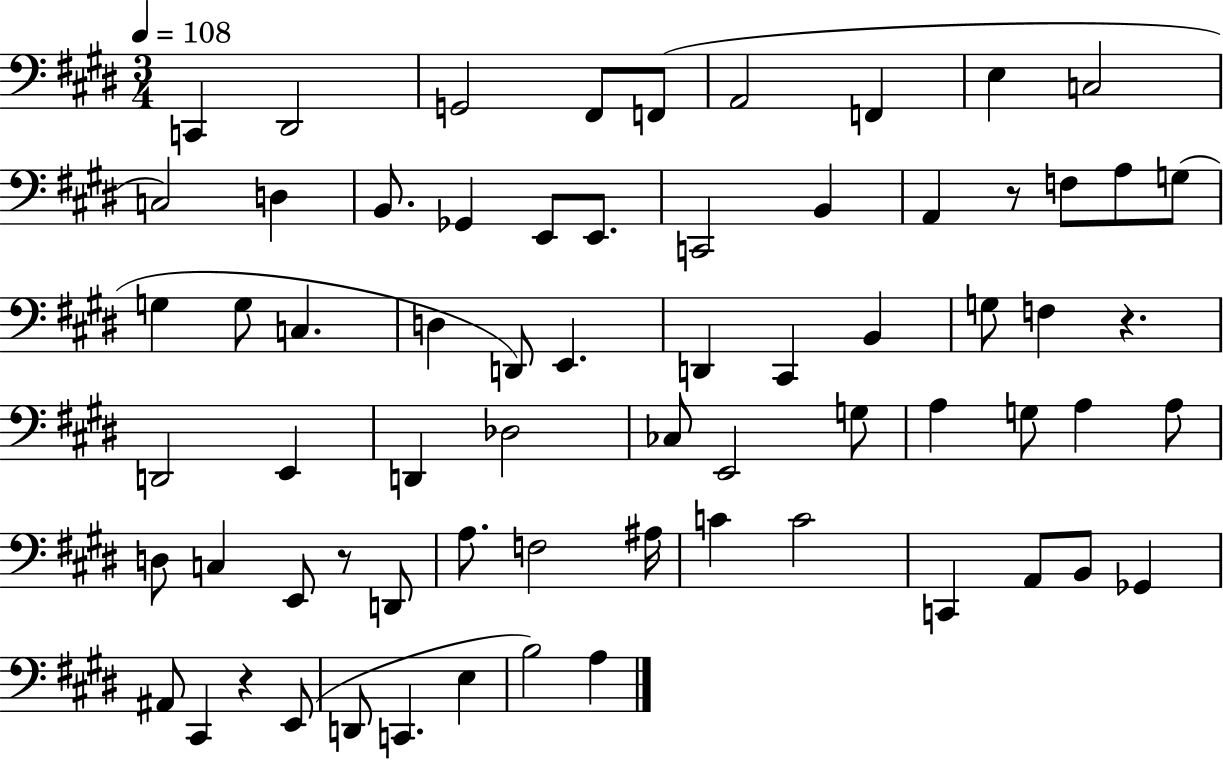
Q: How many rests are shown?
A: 4